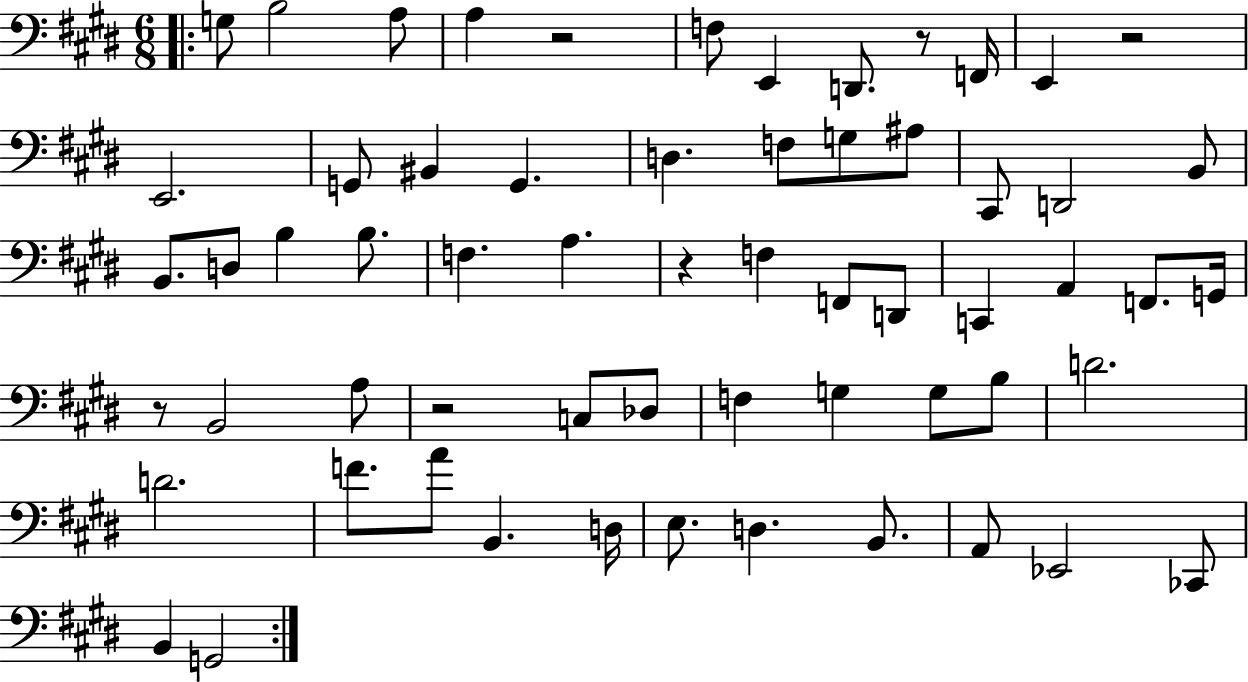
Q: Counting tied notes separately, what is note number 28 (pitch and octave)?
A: F2